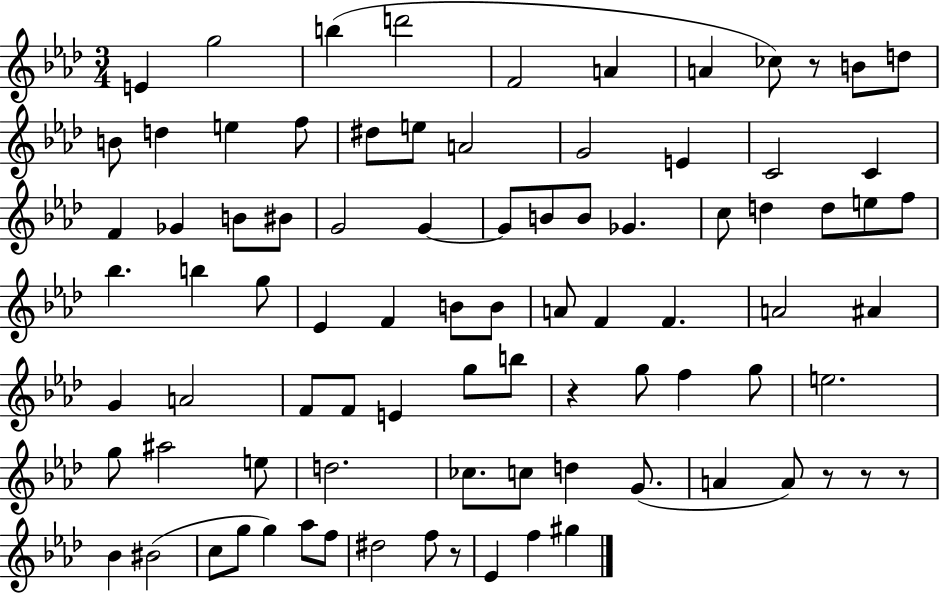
E4/q G5/h B5/q D6/h F4/h A4/q A4/q Cb5/e R/e B4/e D5/e B4/e D5/q E5/q F5/e D#5/e E5/e A4/h G4/h E4/q C4/h C4/q F4/q Gb4/q B4/e B#4/e G4/h G4/q G4/e B4/e B4/e Gb4/q. C5/e D5/q D5/e E5/e F5/e Bb5/q. B5/q G5/e Eb4/q F4/q B4/e B4/e A4/e F4/q F4/q. A4/h A#4/q G4/q A4/h F4/e F4/e E4/q G5/e B5/e R/q G5/e F5/q G5/e E5/h. G5/e A#5/h E5/e D5/h. Cb5/e. C5/e D5/q G4/e. A4/q A4/e R/e R/e R/e Bb4/q B#4/h C5/e G5/e G5/q Ab5/e F5/e D#5/h F5/e R/e Eb4/q F5/q G#5/q